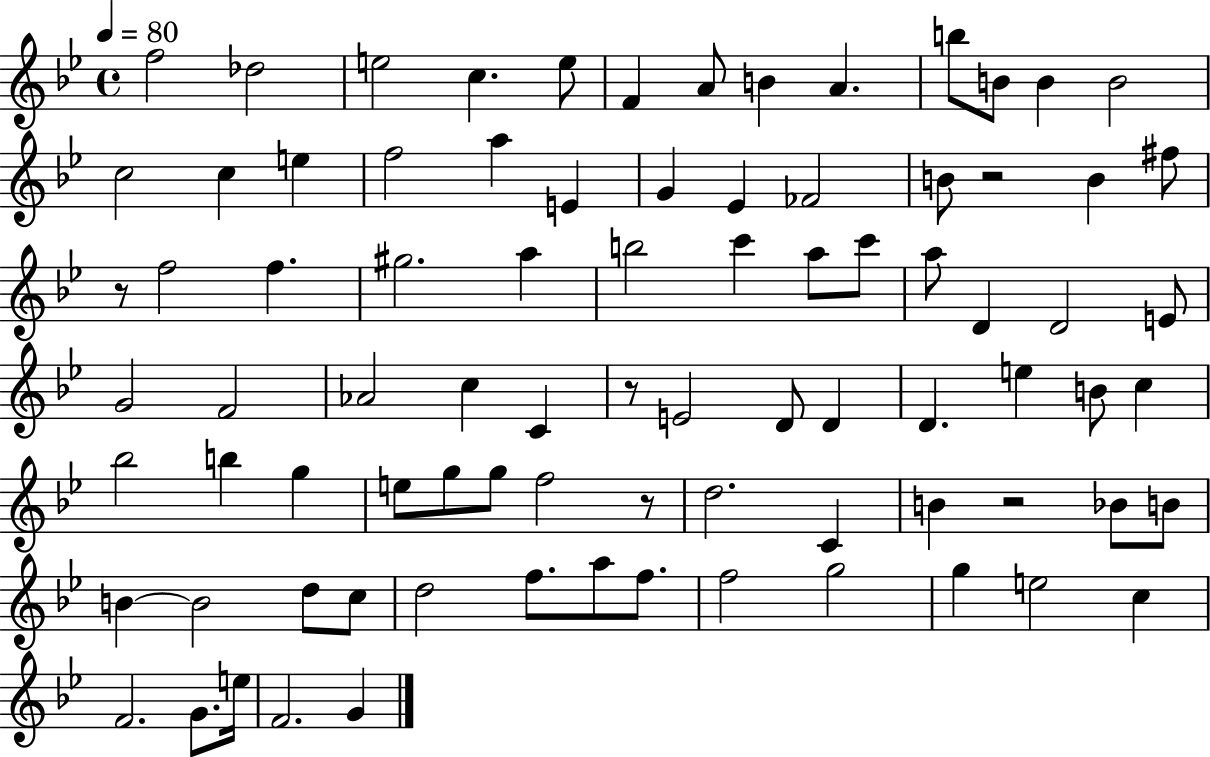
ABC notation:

X:1
T:
M:C
L:1/8
Q:1/4=80
K:Bb
f4 _d4 | =e4 c3 =e | F2 A =B2 A3 | =b =B =B2 =B4 |
c4 c2 =e2 | f4 a2 =E2 | G2 E2 _F4 | =B z4 =B2 ^f |
z f4 f3 | ^g6 a2 | =b4 c'2 a c' | a D2 D4 =E |
G4 F4 | _A4 c2 C2 | z =E4 D D2 | D3 =e2 =B c2 |
b4 =b2 g2 | =e g g f4 z | d6 C2 | =B2 z4 _B =B |
=B2- =B4 d c | d4 f3/2 a f3/2 | f4 g4 | g2 =e4 c2 |
F6 G3/2 =e/2 | F6 G2 |]